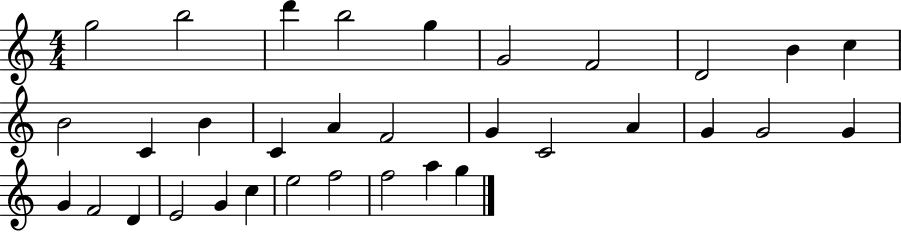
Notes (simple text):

G5/h B5/h D6/q B5/h G5/q G4/h F4/h D4/h B4/q C5/q B4/h C4/q B4/q C4/q A4/q F4/h G4/q C4/h A4/q G4/q G4/h G4/q G4/q F4/h D4/q E4/h G4/q C5/q E5/h F5/h F5/h A5/q G5/q